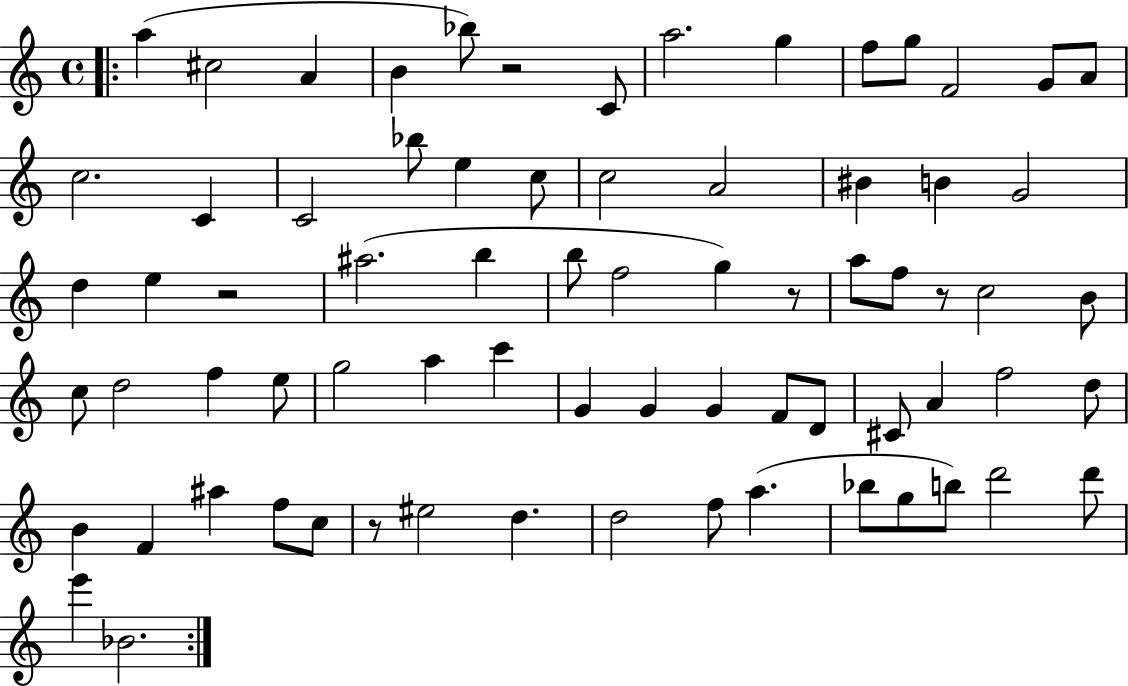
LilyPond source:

{
  \clef treble
  \time 4/4
  \defaultTimeSignature
  \key c \major
  \repeat volta 2 { \bar ".|:" a''4( cis''2 a'4 | b'4 bes''8) r2 c'8 | a''2. g''4 | f''8 g''8 f'2 g'8 a'8 | \break c''2. c'4 | c'2 bes''8 e''4 c''8 | c''2 a'2 | bis'4 b'4 g'2 | \break d''4 e''4 r2 | ais''2.( b''4 | b''8 f''2 g''4) r8 | a''8 f''8 r8 c''2 b'8 | \break c''8 d''2 f''4 e''8 | g''2 a''4 c'''4 | g'4 g'4 g'4 f'8 d'8 | cis'8 a'4 f''2 d''8 | \break b'4 f'4 ais''4 f''8 c''8 | r8 eis''2 d''4. | d''2 f''8 a''4.( | bes''8 g''8 b''8) d'''2 d'''8 | \break e'''4 bes'2. | }
}